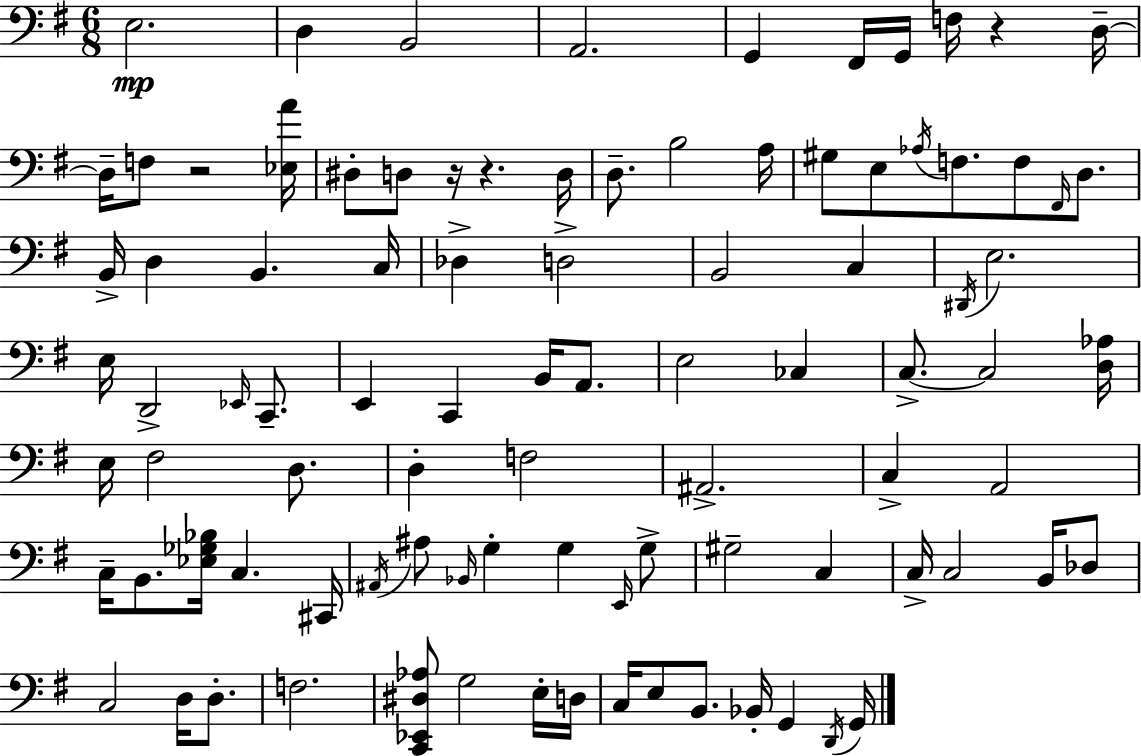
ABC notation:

X:1
T:
M:6/8
L:1/8
K:G clef=bass
!mp!E,6 | D,2 B,,4 | A,,6 | G,,2 F,,/2 G,,/2 =F,/2 z2 !tenuto!D,/2- |
!tenuto!D,/2 =F, z4 [_E,A]/2 | .^D, =D, z/2 z3 =D,/2 | !tenuto!D,3/2 B,4 A,/2 | ^G, E, {/_A,/2} =F,3/2 =F, {^F,,/2} D,3/2 |
!accent!B,,/2 D,2 B,,3 C,/2 | !accent!_D,2 !accent!=D,4 | B,,4 C,2 | {/^D,,/2} E,6 |
E,/2 !accent!D,,4 {_E,,/2} !tenuto!C,,3/2 | E,,2 C,,2 B,,/2 A,,3/2 | E,4 _C,2 | !accent!C,3/2- C,4 [D,_A,]/2 |
E,/2 F,4 D,3/2 | .D,2 =F,4 | !accent!^A,,6 | !accent!C,2 A,,4 |
!tenuto!C,/2 B,,3/2 [_E,_G,_B,]/2 C,3 ^C,,/2 | {/^A,,/2} ^A, {_B,,/2} .G,2 G,2 {E,,/2} !accent!G, | !tenuto!^G,4 C,2 | !accent!C,/2 C,4 B,,/2 _D, |
C,4 D,/2 .D,3/2 | =F,6 | [C,,_E,,^D,_A,] G,4 .=E,/2 =D,/2 | C,/2 E, B,,3/2 ._B,,/2 G,,2 {/D,,/2} G,,/2 |]